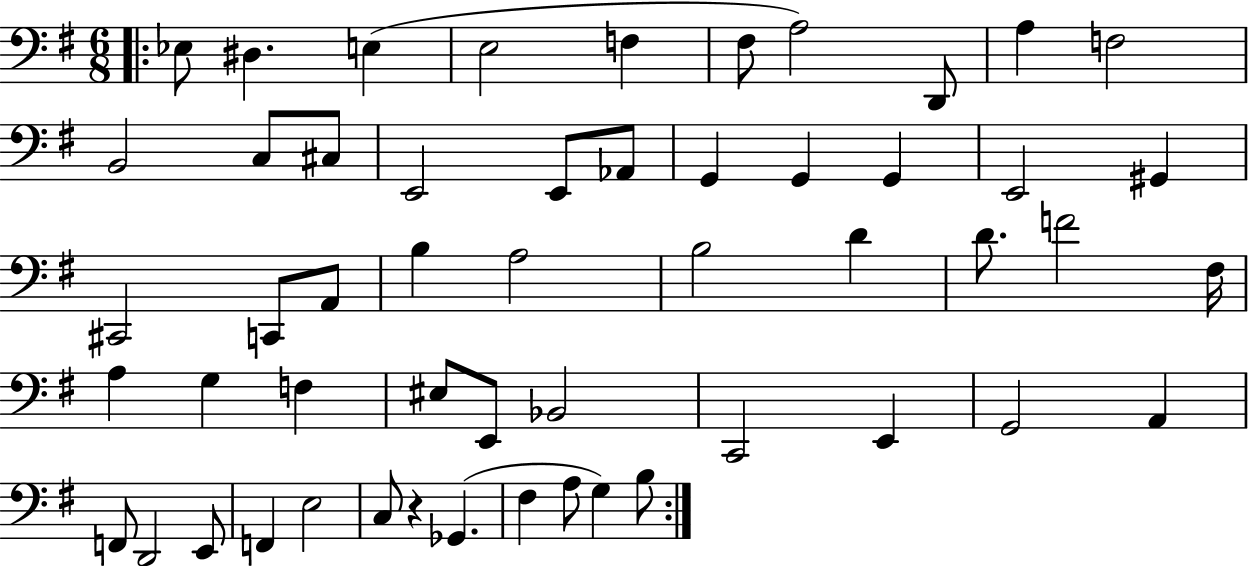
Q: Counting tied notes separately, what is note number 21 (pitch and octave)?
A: G#2